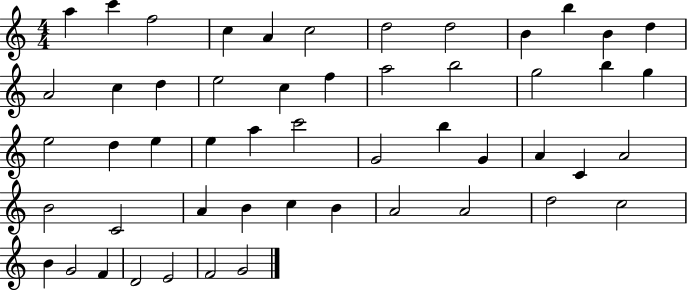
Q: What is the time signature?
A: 4/4